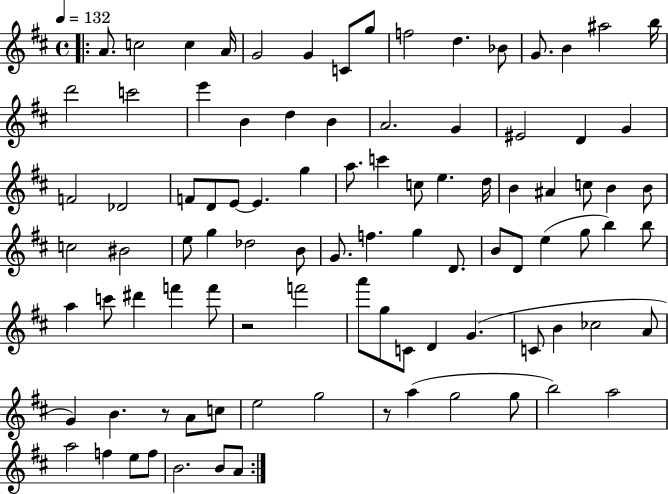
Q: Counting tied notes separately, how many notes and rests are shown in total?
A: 95